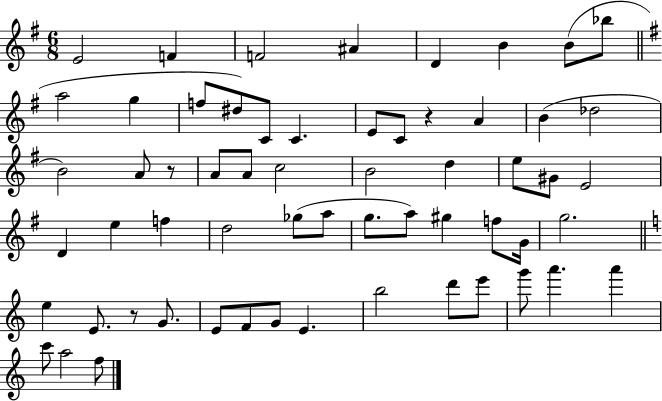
{
  \clef treble
  \numericTimeSignature
  \time 6/8
  \key g \major
  e'2 f'4 | f'2 ais'4 | d'4 b'4 b'8( bes''8 | \bar "||" \break \key g \major a''2 g''4 | f''8 dis''8) c'8 c'4. | e'8 c'8 r4 a'4 | b'4( des''2 | \break b'2) a'8 r8 | a'8 a'8 c''2 | b'2 d''4 | e''8 gis'8 e'2 | \break d'4 e''4 f''4 | d''2 ges''8( a''8 | g''8. a''8) gis''4 f''8 g'16 | g''2. | \break \bar "||" \break \key c \major e''4 e'8. r8 g'8. | e'8 f'8 g'8 e'4. | b''2 d'''8 e'''8 | g'''8 a'''4. a'''4 | \break c'''8 a''2 f''8 | \bar "|."
}